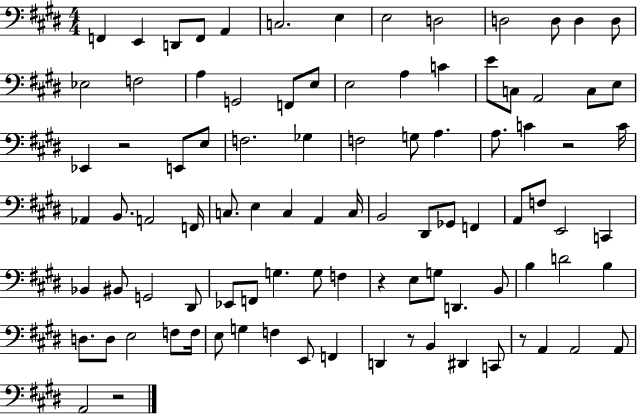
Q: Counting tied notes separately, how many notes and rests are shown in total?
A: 95